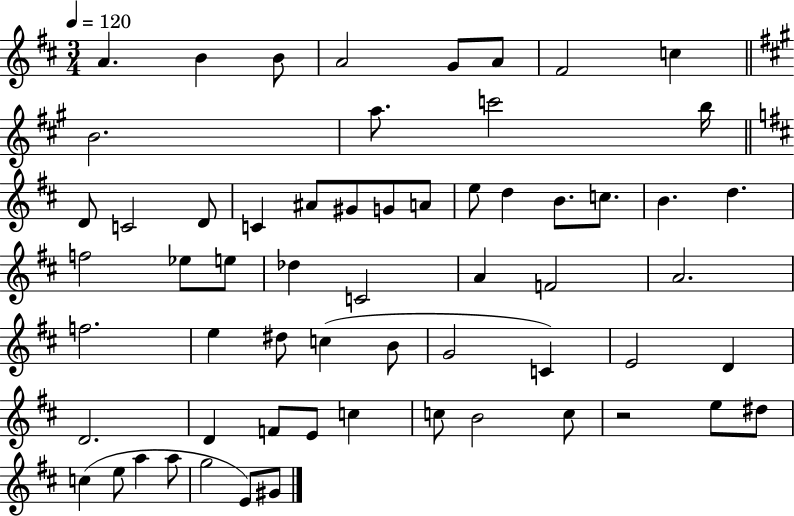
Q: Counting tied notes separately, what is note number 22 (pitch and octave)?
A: D5